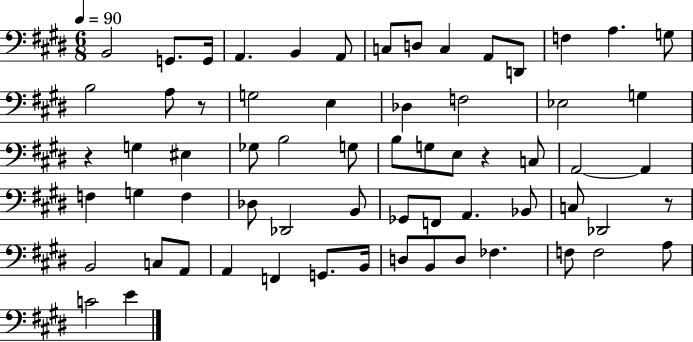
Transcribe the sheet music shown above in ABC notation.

X:1
T:
M:6/8
L:1/8
Q:1/4=90
K:E clef=bass
B,,4 =G,,3/2 =G,,/2 | A,,3 B,,2 A,, | =C, =D, =C,2 A,, =D,, | =F,2 A,3 =G, |
B,4 A, z | =G,4 E,2 | _D,2 =F,4 | _E,4 =G,2 |
z2 =G,2 ^E,2 | _G, B,4 =G, | B, =G, E, z2 =C, | A,,4- A,,2 |
=F,2 =G,2 =F,2 | _D, _D,,4 B,, | _G,, =F,, A,,3 _B,, | =C, _D,,4 z |
B,,4 =C, A,, | A,,2 =F,,2 =G,,3/2 B,,/2 | =D, B,, =D, _F,3 | =F, =F,4 A, |
=C4 E2 |]